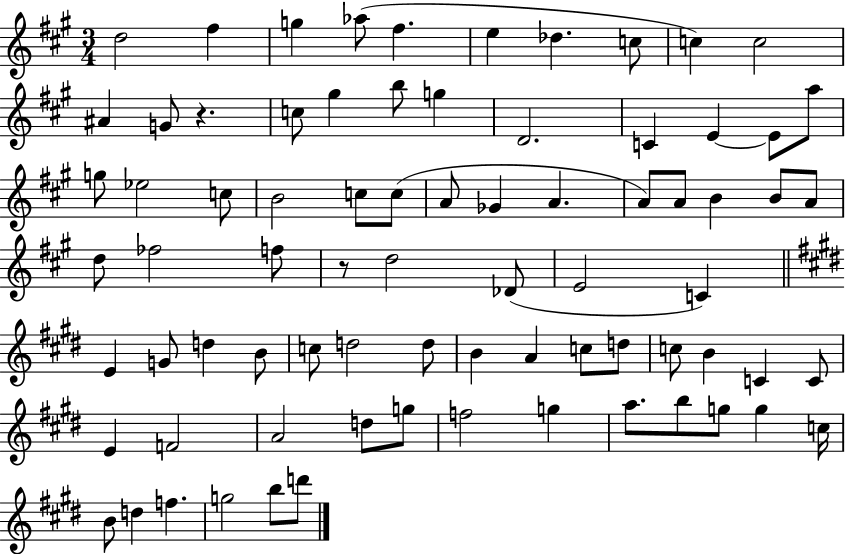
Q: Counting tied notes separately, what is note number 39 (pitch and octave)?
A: D5